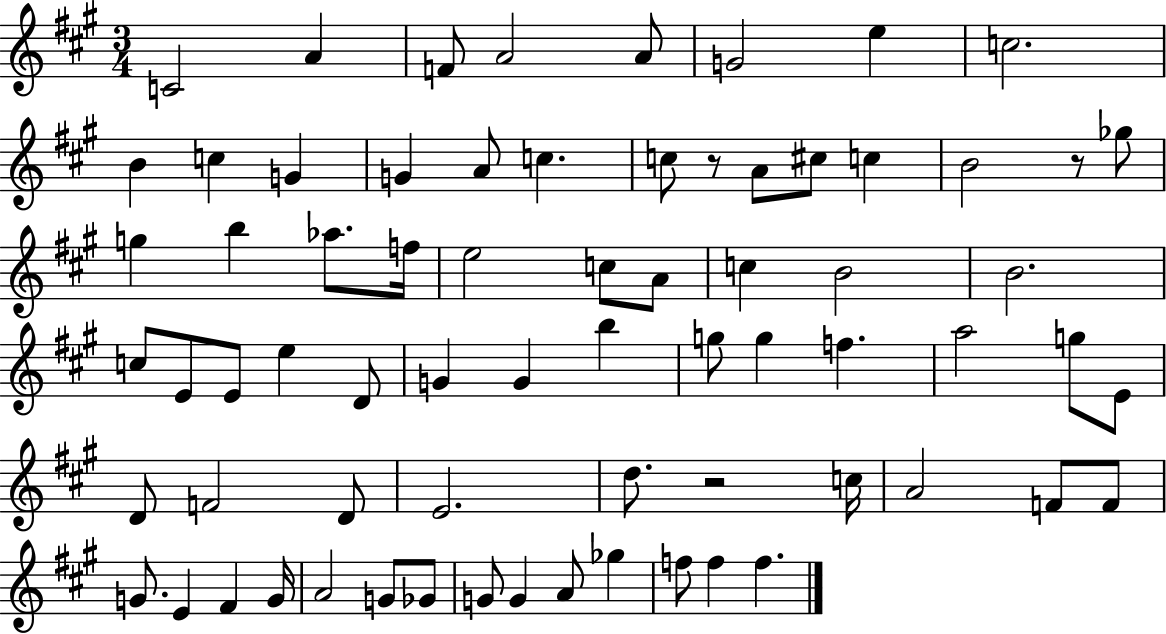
C4/h A4/q F4/e A4/h A4/e G4/h E5/q C5/h. B4/q C5/q G4/q G4/q A4/e C5/q. C5/e R/e A4/e C#5/e C5/q B4/h R/e Gb5/e G5/q B5/q Ab5/e. F5/s E5/h C5/e A4/e C5/q B4/h B4/h. C5/e E4/e E4/e E5/q D4/e G4/q G4/q B5/q G5/e G5/q F5/q. A5/h G5/e E4/e D4/e F4/h D4/e E4/h. D5/e. R/h C5/s A4/h F4/e F4/e G4/e. E4/q F#4/q G4/s A4/h G4/e Gb4/e G4/e G4/q A4/e Gb5/q F5/e F5/q F5/q.